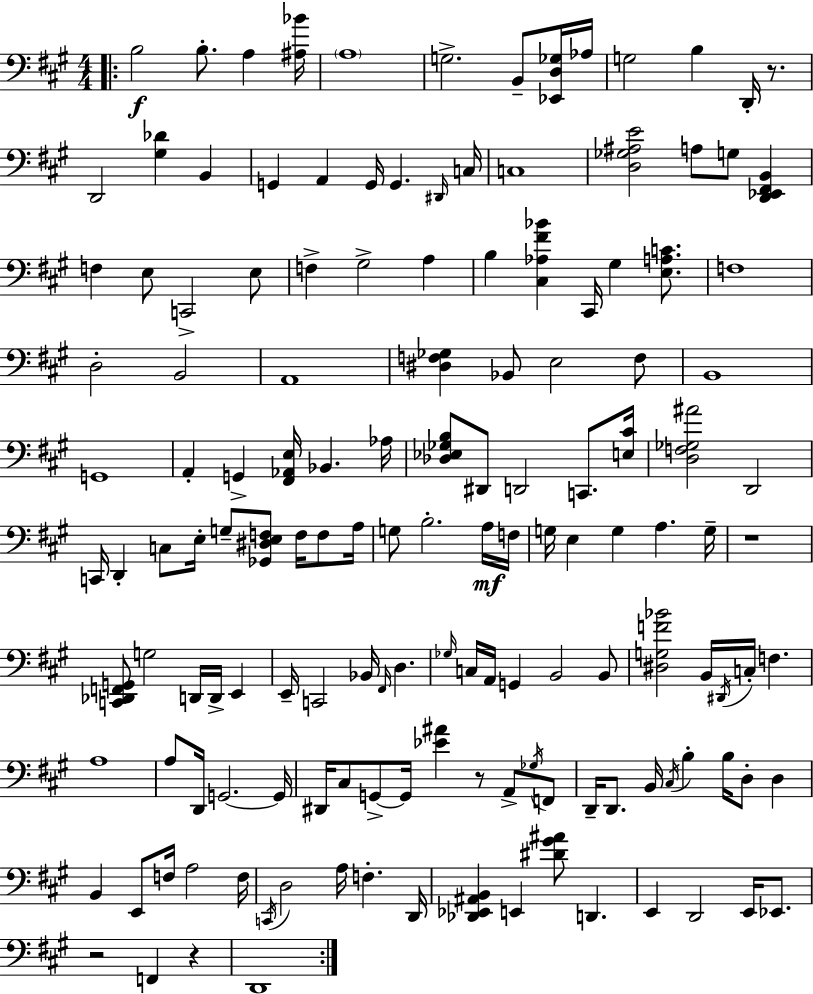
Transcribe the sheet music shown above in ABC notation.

X:1
T:
M:4/4
L:1/8
K:A clef=bass
|: !f!B,4 .B,3/2 A,2 [^A,_B]/2 | A,8 | !accent!=G,6 !tenuto!B,, [_E,,D,_G,]/2 _A,/2 | =G,4 B,2 .D,,/2 z3/2 |
D,,4 [G,_D]2 B,,2 | =G,,2 A,,2 =G,,/2 =G,,3 {^D,,/2} =C,/2 | =C,8 | [D,_G,^A,E]4 =A, =G, [D,,_E,,F,,B,,]2 |
=F,2 E, !accent!=C,,4 E, | !accent!=F,2 !accent!G,4 A,2 | B,2 [C,_A,F_B]2 C,,/2 G,2 [E,=A,=C]3/2 | =F,8 |
.D,4 B,,4 | A,,8 | [^D,=F,_G,]2 _B,, E,4 =F, | B,,8 |
=G,,8 | .A,,2 !accent!=G,,2 [F,,_A,,E,]/2 _B,,3 _A,/2 | [_D,_E,_G,B,] ^D,, =D,,4 =C,,3/2 [=E,^C]/2 | [D,=F,_G,^A]4 D,,4 |
=C,,/2 .D,,2 =C, .E,/2 !tenuto!=G, [_G,,^D,E,=F,] =F,/2 =F, A,/2 | =G, .B,6 !mf!A,/2 =F,/2 | =G,/2 E,2 =G,2 A,3 !tenuto!=G,/2 | z8 |
[=C,,_D,,=F,,=G,,] =G,4 =D,,/2 !accent!=D,,/2 E,,2 | !tenuto!E,,/2 =C,,4 _B,,/2 {F,,/2} D,3 | {_G,/2} =C,/2 A,,/2 =G,,2 B,,4 B,, | [^D,=G,=F_B]4 =B,,/2 {/^D,,/2} .=C,/2 =F,3 |
A,8 | A, D,,/2 =G,,6- =G,,/2 | ^D,,/2 C, !accent!=G,,- =G,,/2 [_E^A]2 z !accent!=A,, {/_G,/2} =F,, | !tenuto!D,,/2 D,,3/2 B,,/2 {/C,/2} .B,2 B,/2 .D, D,2 |
B,,2 E,, =F,/2 A,4 =F,/2 | {/=C,,/2} D,4 A,/2 .=F,3 D,,/2 | [_D,,_E,,^A,,B,,]2 =E,,2 [^DG^A] =D,,3 | E,,2 D,,4 E,,/2 _E,,3/2 |
z4 =F,,2 z2 | D,,8 :|